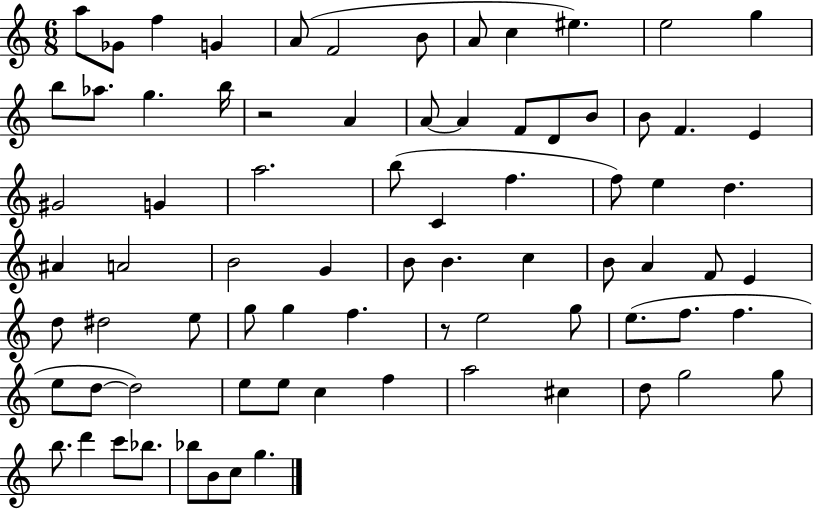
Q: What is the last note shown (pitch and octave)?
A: G5